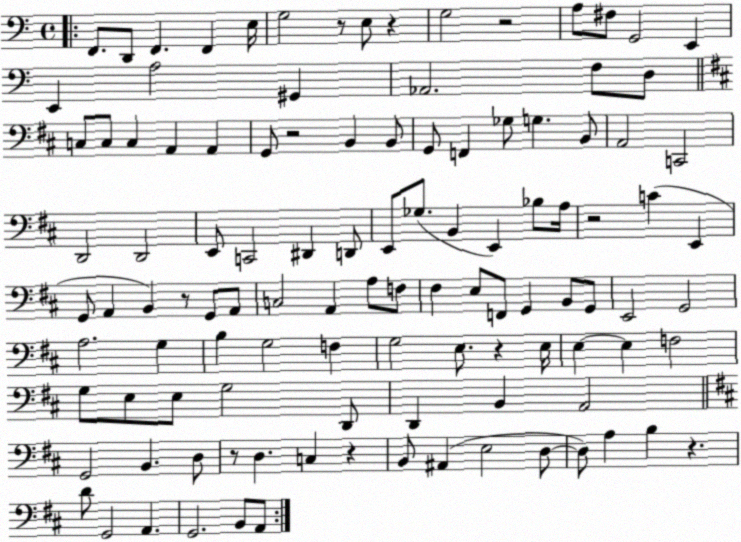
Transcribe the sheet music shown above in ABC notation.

X:1
T:
M:C
L:1/8
K:C clef=bass
|: F,,3/2 D,, F,,3 F,,2 E,/2 | G,4 z E, z2 | G,4 z4 | A, ^F, G,,4 E,,2 |
E,,2 A,4 ^G,,2 | _A,,6 F, D, ||
K:Bm clef=bass
=C, =C, =C,2 A,,2 A,,2 | G,, z4 B,,2 B,, | G,, =F,,2 _G, =G,3 B,, | A,,4 =C,,4 |
D,,4 D,,4 | E,, =C,,4 ^D,,2 =D,, | E,, (_G,3/2 B,,2 E,,2) _B, A,/2 | z4 (=C2 E,,2 |
G,, A,,2 B,,2) z G,, A,, | =C,4 A,,2 A, =F, | F,2 E, =F,, G,,2 B,, G,, | E,,4 G,,4 |
A,6 G,2 | B,2 G,4 =F,2 | G,4 E,3/2 z2 E,/2 | E,2- E,2 =F,4 |
G, E, E, G,4 D,, | D,,2 B,,2 A,,4 ||
K:D clef=bass
G,,4 B,,3 D, | z D,3 =C,2 z2 | B,, (^A,,2 E,4 D,- | D,) A,2 B,2 z3 |
D G,,4 A,,3 | G,,6 B,, A,, :|